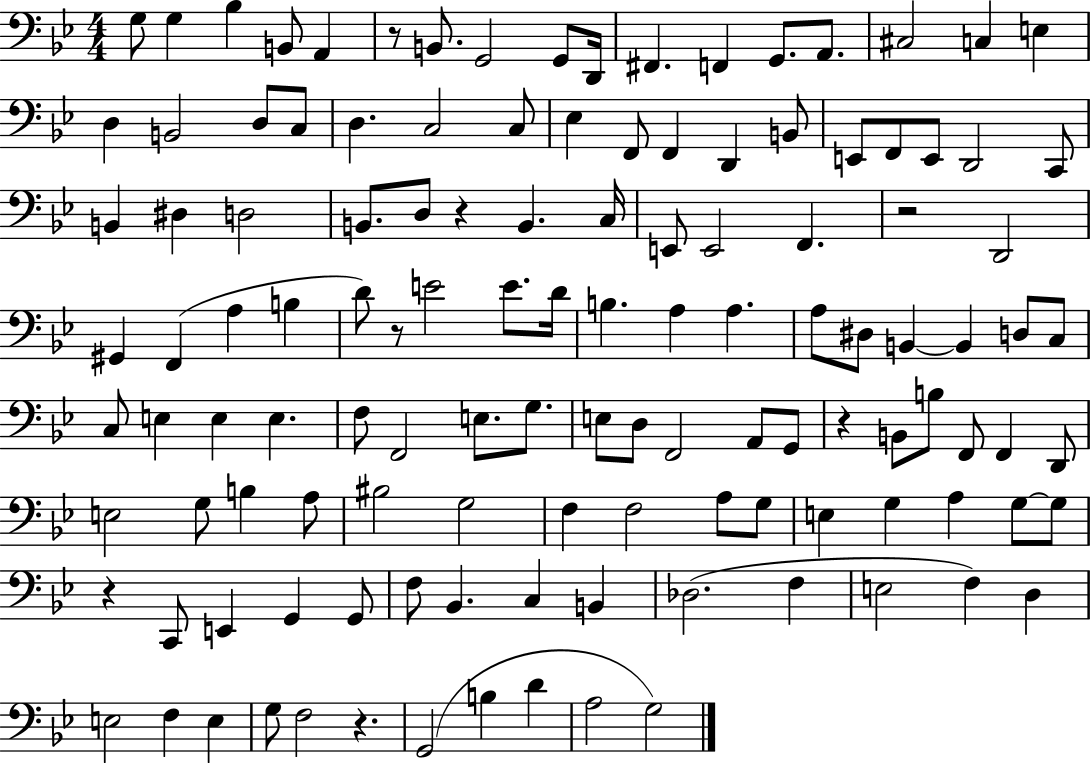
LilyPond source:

{
  \clef bass
  \numericTimeSignature
  \time 4/4
  \key bes \major
  g8 g4 bes4 b,8 a,4 | r8 b,8. g,2 g,8 d,16 | fis,4. f,4 g,8. a,8. | cis2 c4 e4 | \break d4 b,2 d8 c8 | d4. c2 c8 | ees4 f,8 f,4 d,4 b,8 | e,8 f,8 e,8 d,2 c,8 | \break b,4 dis4 d2 | b,8. d8 r4 b,4. c16 | e,8 e,2 f,4. | r2 d,2 | \break gis,4 f,4( a4 b4 | d'8) r8 e'2 e'8. d'16 | b4. a4 a4. | a8 dis8 b,4~ b,4 d8 c8 | \break c8 e4 e4 e4. | f8 f,2 e8. g8. | e8 d8 f,2 a,8 g,8 | r4 b,8 b8 f,8 f,4 d,8 | \break e2 g8 b4 a8 | bis2 g2 | f4 f2 a8 g8 | e4 g4 a4 g8~ g8 | \break r4 c,8 e,4 g,4 g,8 | f8 bes,4. c4 b,4 | des2.( f4 | e2 f4) d4 | \break e2 f4 e4 | g8 f2 r4. | g,2( b4 d'4 | a2 g2) | \break \bar "|."
}